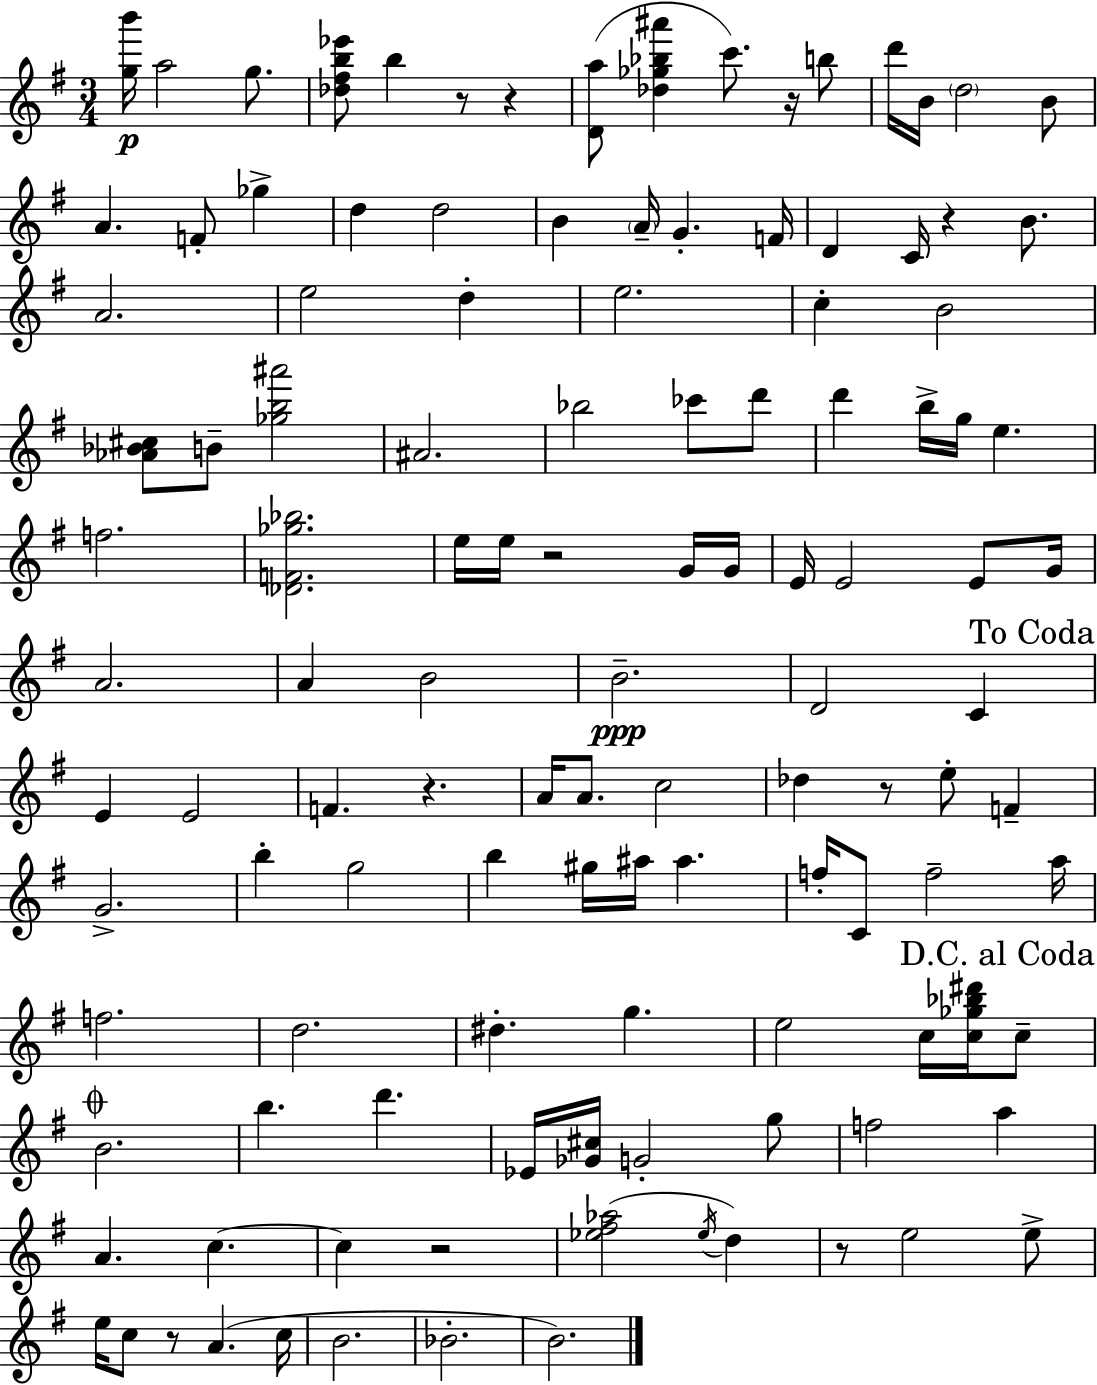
X:1
T:
M:3/4
L:1/8
K:G
!p![gb']/2 a4 g3/2 | [_dfb_e'] b2 z z2 | ([Da] [_d_g_b^a']2 c'3/2) z/2 =b | d'/2 B/2 d4 B |
A3 .=F !accent!_g2 | d2 d4 | B2 !tenuto!A/2 .G3 =F/2 | D2 C/2 z2 B3/2 |
A6 | e4 .d2 | e6 | .c2 B4 |
[_A_B^c] !tenuto!=B [_g=b^a']4 | ^A6 | _b4 _c' d' | d'2 !accent!b/2 g/2 e3 |
=f6 | [_D=F_g_b]6 | e/2 e/2 z4 G/2 G/2 | E/2 E4 E G/2 |
A6 | A2 B4 | !ppp!!tenuto!B6 | D4 C2 "^To Coda"|
E2 E4 | =F3 z3 | A/2 A3/2 c4 | _d2 z .e !tenuto!=F2 |
!accent!G6 | .b2 g4 | b2 ^g/2 ^a/2 ^a3 | .=f/2 C !tenuto!=f4 a/2 |
=f6 | d6 | .^d3 g3 | e4 c/2 [c_g_b^d']/2 !tenuto!c "^D.C. al Coda"|
!coda!B6 | b3 d'3 | _E/2 [_G^c]/2 .=G4 =g | =f4 a2 |
A3 c3- | c2 z4 | ([_ef_a]4 {/_e/2} d2) | z e4 !accent!e |
e/2 c z (A3 c/2 | B6 | ._B6 | B6) |]